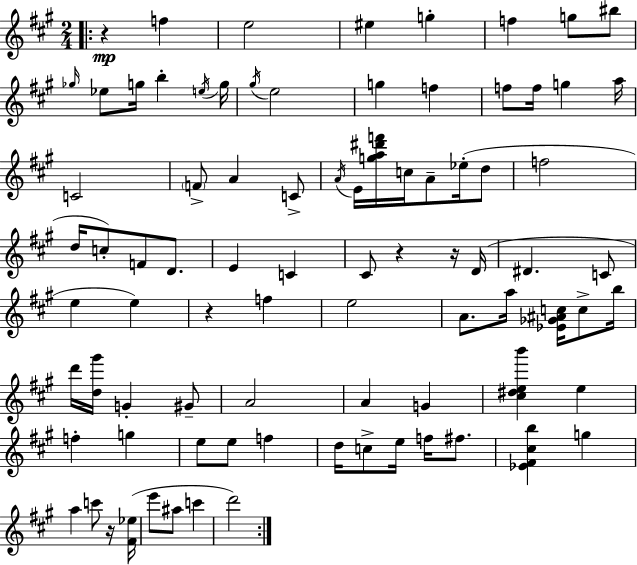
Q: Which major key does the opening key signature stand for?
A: A major